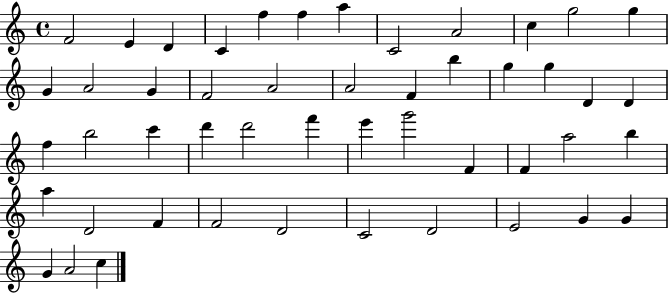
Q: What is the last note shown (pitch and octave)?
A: C5